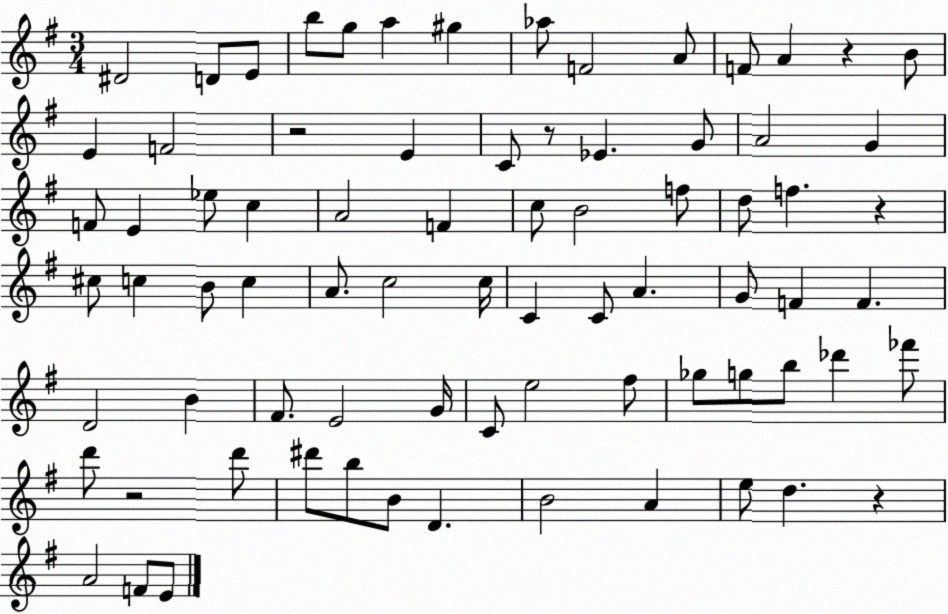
X:1
T:
M:3/4
L:1/8
K:G
^D4 =D E | b g a2 ^g2 | _a =F4 =A | =F A2 z2 B |
E2 =F4 | z4 E2 | C z _E3 G | A4 G2 |
=F E2 _e c2 | A4 =F2 | c B4 =f | d =f3 z2 |
^c =c2 B =c2 | A3/2 c4 c/2 | C2 C A3 | G =F2 =F3 |
D4 B2 | F3/2 E4 G/2 | C e4 f | _g =g b _d'2 _f' |
d' z4 d' | ^d' b B =D3 | B4 A2 | e d3 z2 |
A4 =F E |]